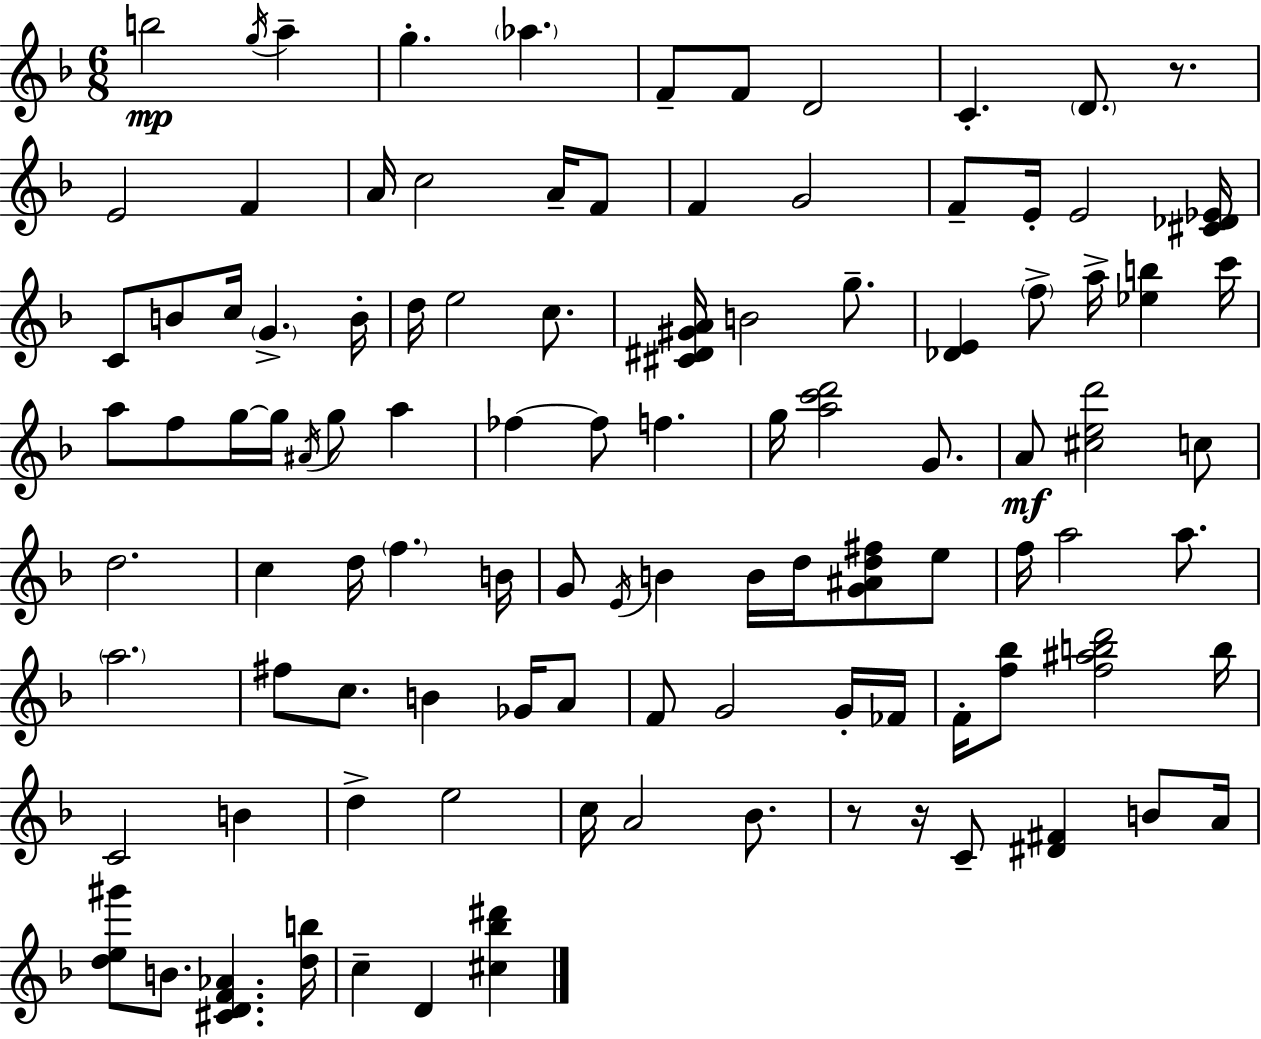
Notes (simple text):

B5/h {G5/s} A5/q G5/q. Ab5/q. F4/e F4/e D4/h C4/q. D4/e. R/e. E4/h F4/q A4/s C5/h A4/s F4/e F4/q G4/h F4/e E4/s E4/h [C#4,Db4,Eb4]/s C4/e B4/e C5/s G4/q. B4/s D5/s E5/h C5/e. [C#4,D#4,G#4,A4]/s B4/h G5/e. [Db4,E4]/q F5/e A5/s [Eb5,B5]/q C6/s A5/e F5/e G5/s G5/s {A#4/s} G5/e A5/q Fb5/q Fb5/e F5/q. G5/s [A5,C6,D6]/h G4/e. A4/e [C#5,E5,D6]/h C5/e D5/h. C5/q D5/s F5/q. B4/s G4/e {E4/s} B4/q B4/s D5/s [G4,A#4,D5,F#5]/e E5/e F5/s A5/h A5/e. A5/h. F#5/e C5/e. B4/q Gb4/s A4/e F4/e G4/h G4/s Fb4/s F4/s [F5,Bb5]/e [F5,A#5,B5,D6]/h B5/s C4/h B4/q D5/q E5/h C5/s A4/h Bb4/e. R/e R/s C4/e [D#4,F#4]/q B4/e A4/s [D5,E5,G#6]/e B4/e. [C#4,D4,F4,Ab4]/q. [D5,B5]/s C5/q D4/q [C#5,Bb5,D#6]/q